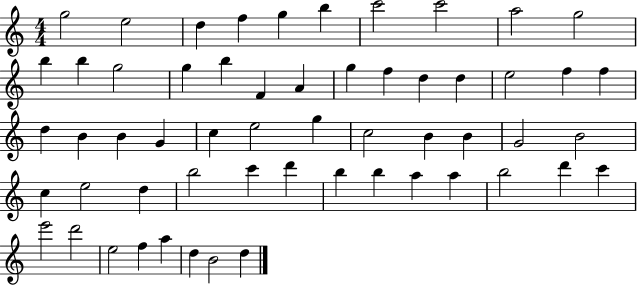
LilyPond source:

{
  \clef treble
  \numericTimeSignature
  \time 4/4
  \key c \major
  g''2 e''2 | d''4 f''4 g''4 b''4 | c'''2 c'''2 | a''2 g''2 | \break b''4 b''4 g''2 | g''4 b''4 f'4 a'4 | g''4 f''4 d''4 d''4 | e''2 f''4 f''4 | \break d''4 b'4 b'4 g'4 | c''4 e''2 g''4 | c''2 b'4 b'4 | g'2 b'2 | \break c''4 e''2 d''4 | b''2 c'''4 d'''4 | b''4 b''4 a''4 a''4 | b''2 d'''4 c'''4 | \break e'''2 d'''2 | e''2 f''4 a''4 | d''4 b'2 d''4 | \bar "|."
}